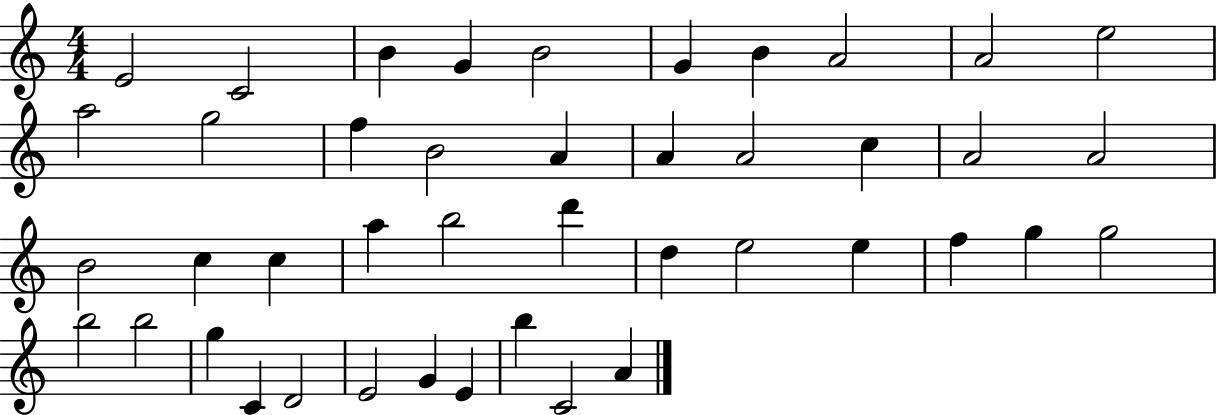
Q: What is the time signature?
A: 4/4